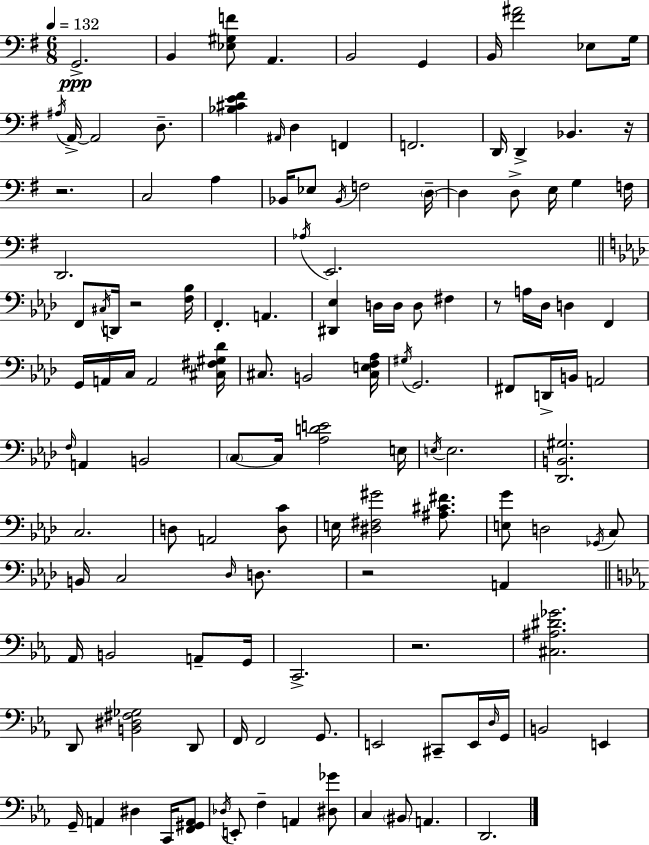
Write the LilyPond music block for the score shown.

{
  \clef bass
  \numericTimeSignature
  \time 6/8
  \key g \major
  \tempo 4 = 132
  g,2.->\ppp | b,4 <ees gis f'>8 a,4. | b,2 g,4 | b,16 <fis' ais'>2 ees8 g16 | \break \acciaccatura { ais16 } a,16->~ a,2 d8.-- | <bes cis' e' fis'>4 \grace { ais,16 } d4 f,4 | f,2. | d,16 d,4-> bes,4. r16 | \break r2. | c2 a4 | bes,16 ees8 \acciaccatura { bes,16 } f2 \parenthesize d16--~ | d4 d8-> e16 g4 f16 | \break d,2. | \acciaccatura { aes16 } e,2. | \bar "||" \break \key aes \major f,8 \acciaccatura { cis16 } d,16 r2 <f bes>16 | f,4.-. a,4. | <dis, ees>4 d16 d16 d8 fis4 | r8 a16 des16 d4 f,4 | \break g,16 a,16 c16 a,2 <cis fis gis des'>16 | cis8. b,2 <cis e f aes>16 | \acciaccatura { gis16 } g,2. | fis,8 d,16-> b,16 a,2 | \break \grace { f16 } a,4 b,2 | \parenthesize c8~ c16 <aes d' e'>2 e16 | \acciaccatura { e16 } e2. | <des, b, gis>2. | \break c2. | d8 a,2 <d c'>8 | e16 <dis fis gis'>2 <ais cis' fis'>8. | <e g'>8 d2 \acciaccatura { ges,16 } c8 | \break b,16 c2 \grace { des16 } d8. | r2 a,4 | \bar "||" \break \key ees \major aes,16 b,2 a,8-- g,16 | c,2.-> | r2. | <cis ais dis' ges'>2. | \break d,8 <b, dis fis ges>2 d,8 | f,16 f,2 g,8. | e,2 cis,8-- e,16 \grace { d16 } g,16 | b,2 e,4 | \break g,16-- a,4 dis4 c,16 <f, gis, a,>8 | \acciaccatura { des16 } e,8-. f4-- a,4 <dis ges'>8 | c4 \parenthesize bis,8 a,4. | d,2. | \break \bar "|."
}